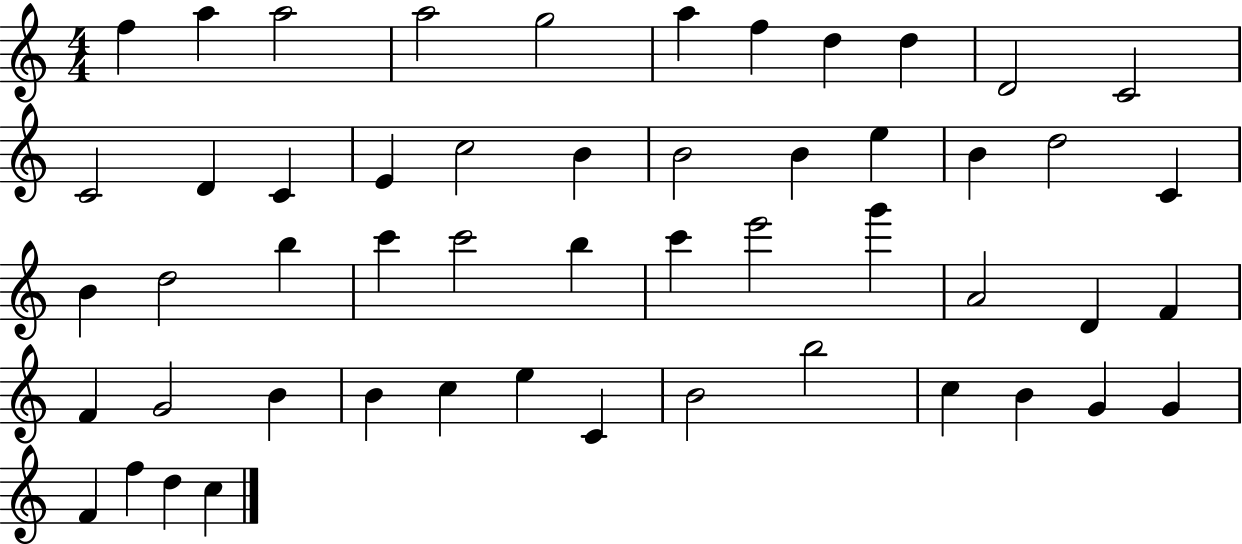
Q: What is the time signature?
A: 4/4